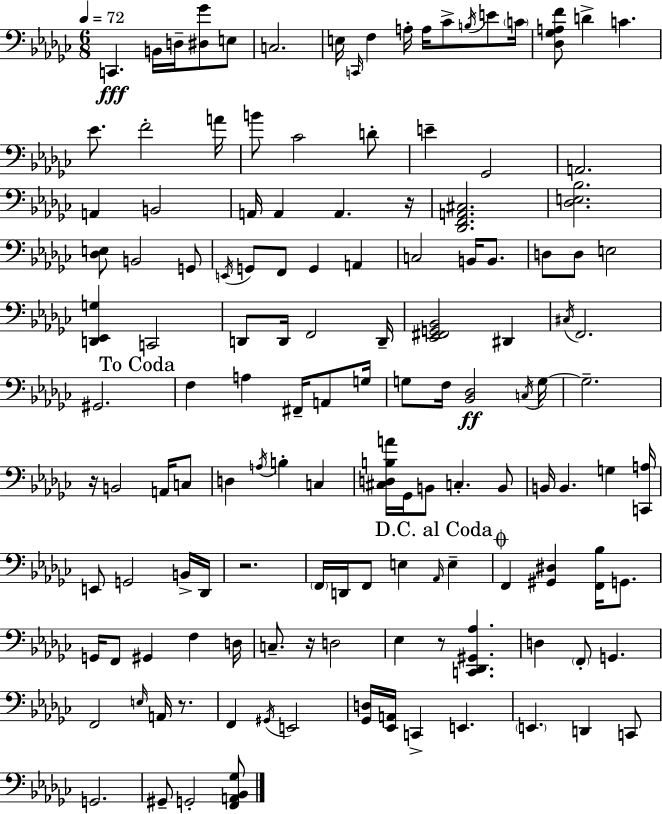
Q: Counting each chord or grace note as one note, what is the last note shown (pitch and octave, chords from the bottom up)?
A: [F2,A2,Bb2,Gb3]